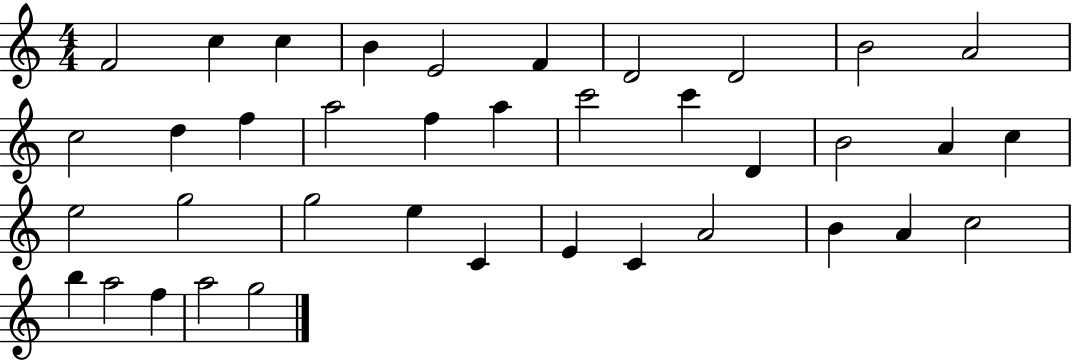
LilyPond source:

{
  \clef treble
  \numericTimeSignature
  \time 4/4
  \key c \major
  f'2 c''4 c''4 | b'4 e'2 f'4 | d'2 d'2 | b'2 a'2 | \break c''2 d''4 f''4 | a''2 f''4 a''4 | c'''2 c'''4 d'4 | b'2 a'4 c''4 | \break e''2 g''2 | g''2 e''4 c'4 | e'4 c'4 a'2 | b'4 a'4 c''2 | \break b''4 a''2 f''4 | a''2 g''2 | \bar "|."
}